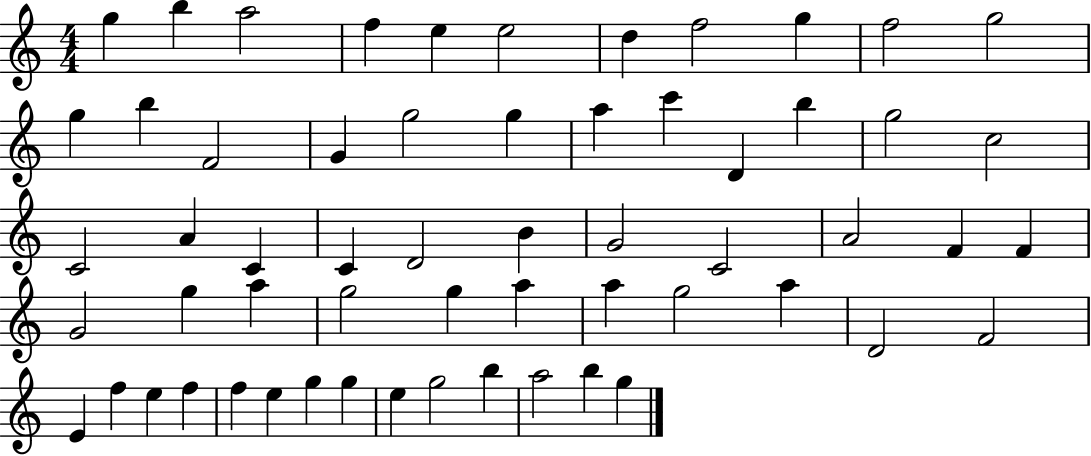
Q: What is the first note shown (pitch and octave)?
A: G5